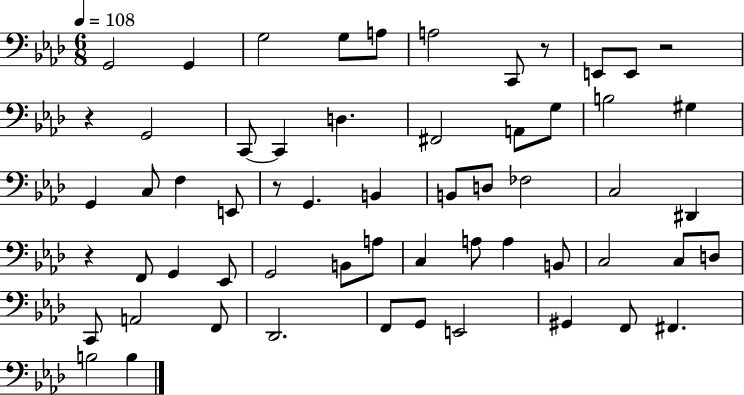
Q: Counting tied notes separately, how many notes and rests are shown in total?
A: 59